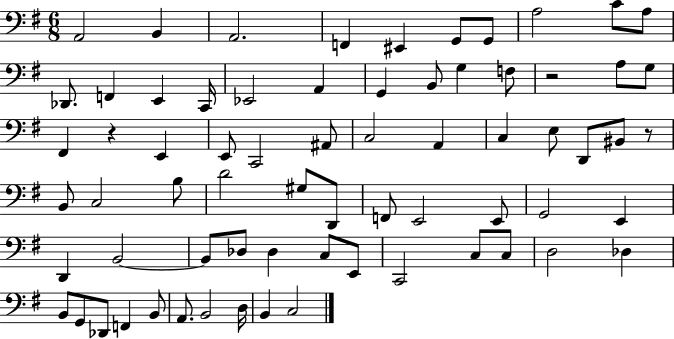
A2/h B2/q A2/h. F2/q E#2/q G2/e G2/e A3/h C4/e A3/e Db2/e. F2/q E2/q C2/s Eb2/h A2/q G2/q B2/e G3/q F3/e R/h A3/e G3/e F#2/q R/q E2/q E2/e C2/h A#2/e C3/h A2/q C3/q E3/e D2/e B#2/e R/e B2/e C3/h B3/e D4/h G#3/e D2/e F2/e E2/h E2/e G2/h E2/q D2/q B2/h B2/e Db3/e Db3/q C3/e E2/e C2/h C3/e C3/e D3/h Db3/q B2/e G2/e Db2/e F2/q B2/e A2/e. B2/h D3/s B2/q C3/h